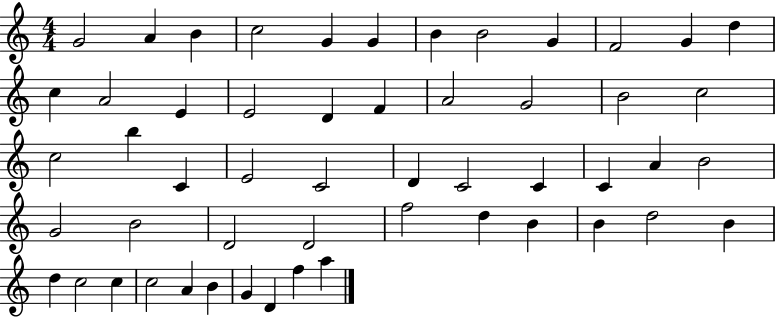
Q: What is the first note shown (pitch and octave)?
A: G4